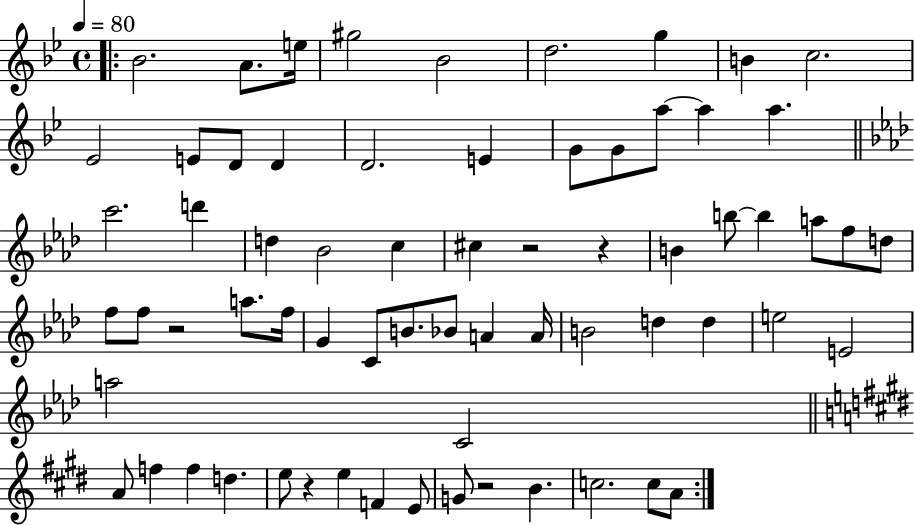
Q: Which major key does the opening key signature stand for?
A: Bb major